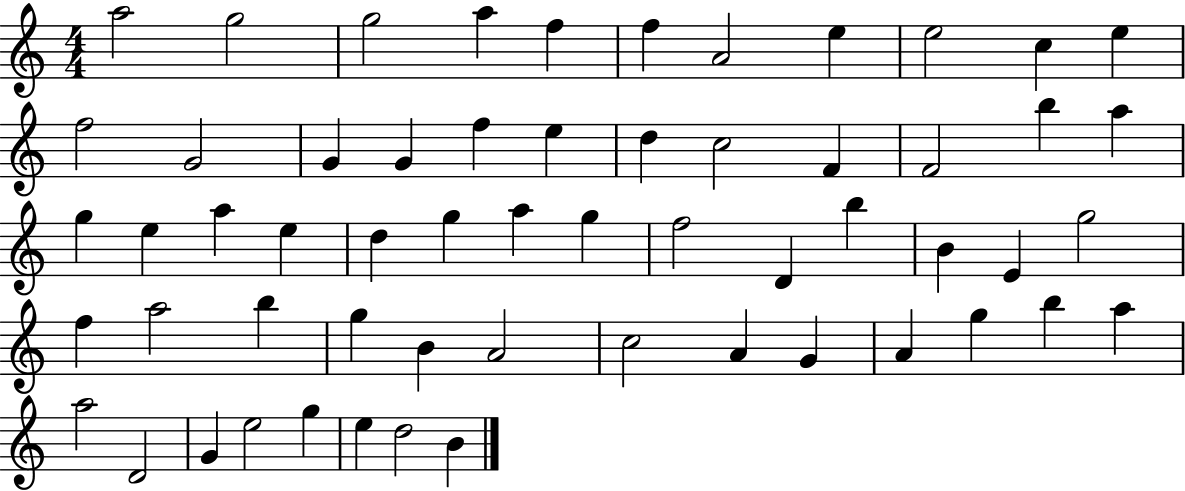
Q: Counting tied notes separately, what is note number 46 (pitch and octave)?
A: G4